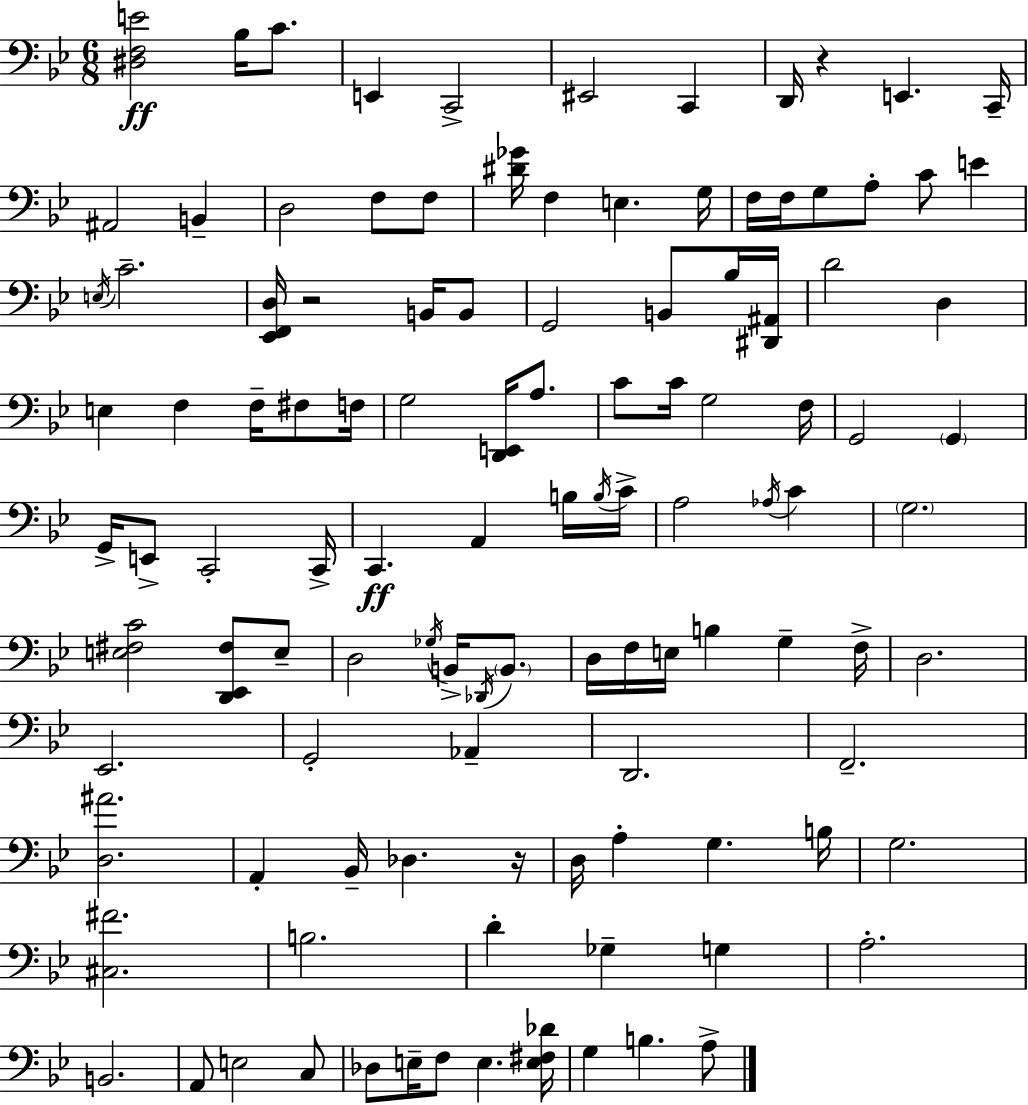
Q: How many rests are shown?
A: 3